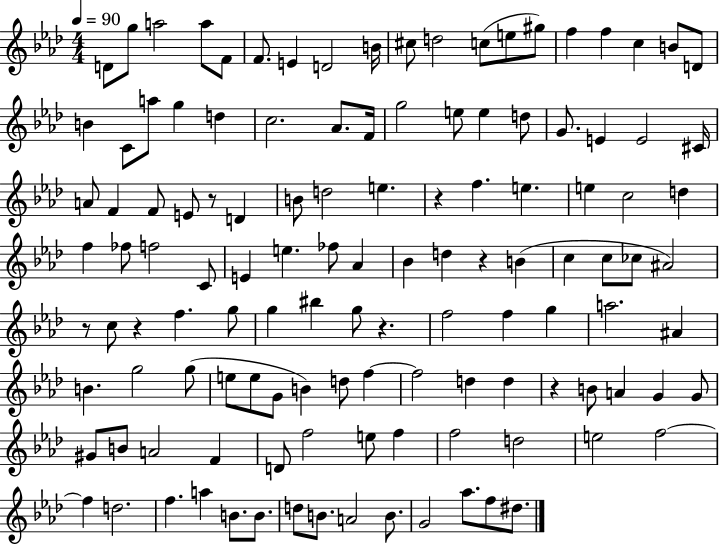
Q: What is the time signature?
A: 4/4